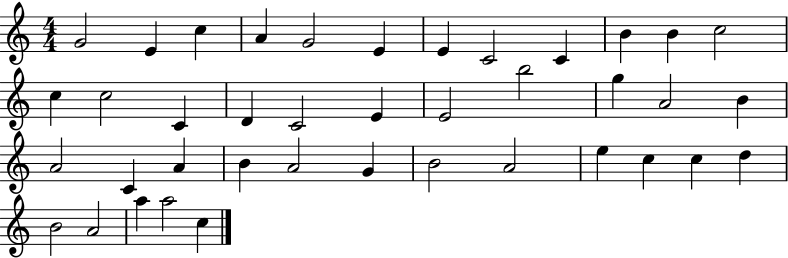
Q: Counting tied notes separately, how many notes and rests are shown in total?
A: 40